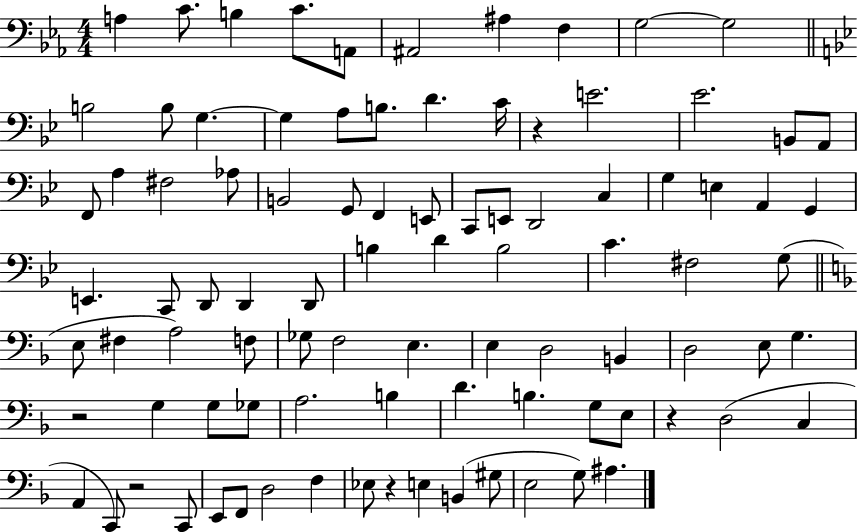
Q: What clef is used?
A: bass